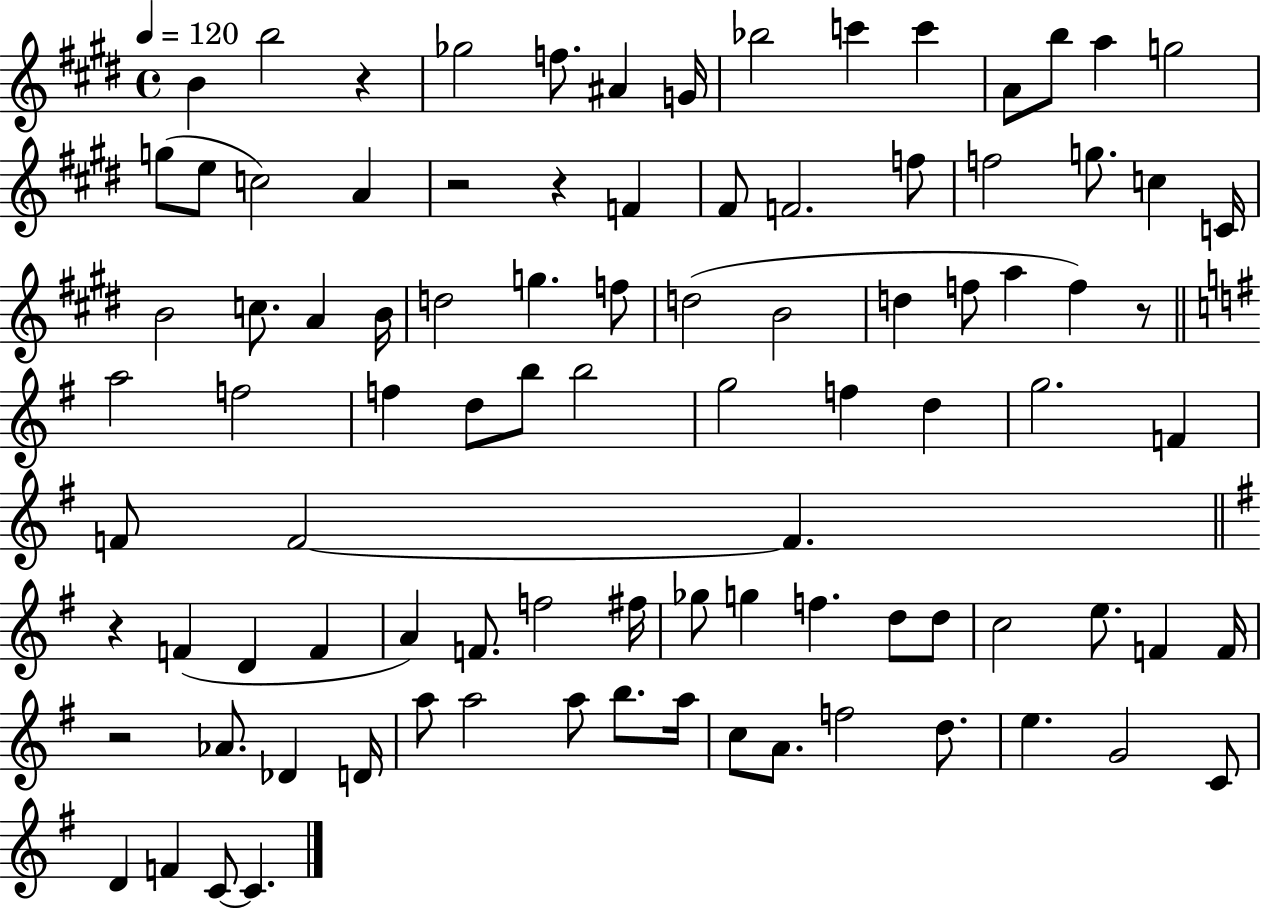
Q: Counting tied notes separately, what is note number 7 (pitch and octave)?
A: Bb5